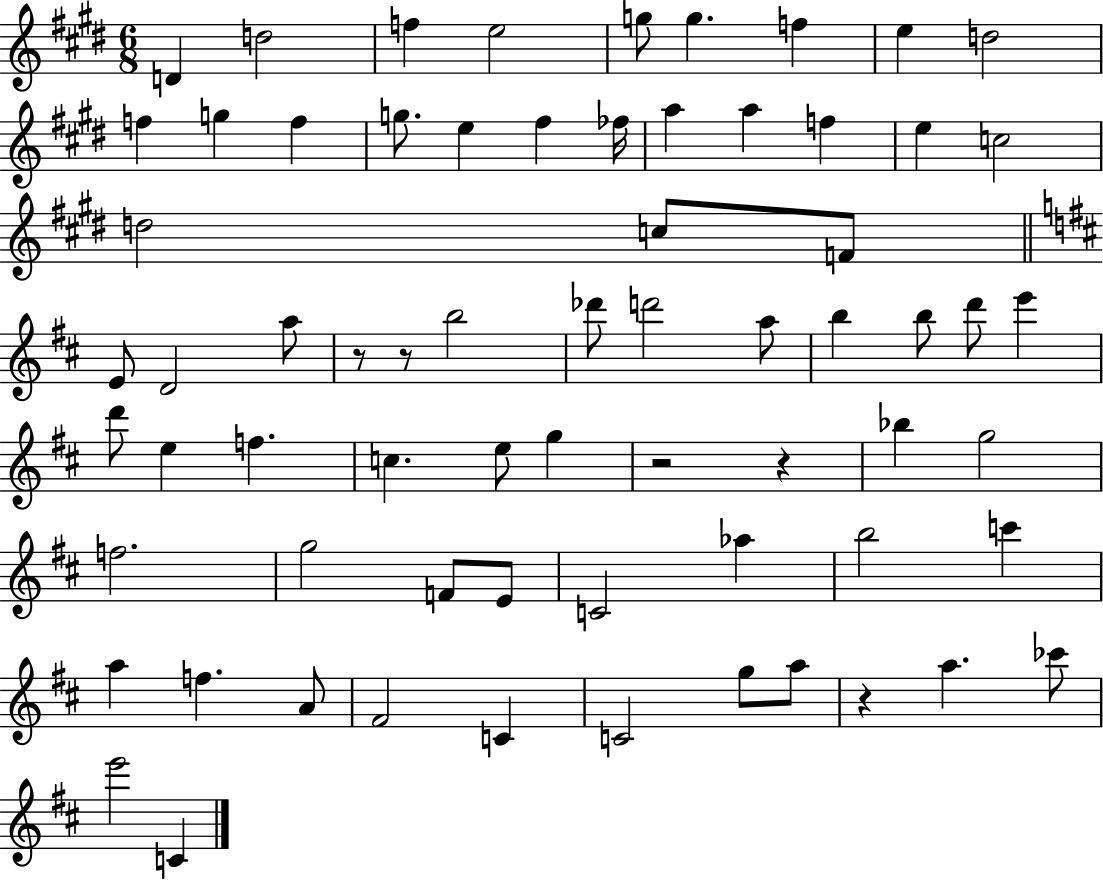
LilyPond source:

{
  \clef treble
  \numericTimeSignature
  \time 6/8
  \key e \major
  d'4 d''2 | f''4 e''2 | g''8 g''4. f''4 | e''4 d''2 | \break f''4 g''4 f''4 | g''8. e''4 fis''4 fes''16 | a''4 a''4 f''4 | e''4 c''2 | \break d''2 c''8 f'8 | \bar "||" \break \key d \major e'8 d'2 a''8 | r8 r8 b''2 | des'''8 d'''2 a''8 | b''4 b''8 d'''8 e'''4 | \break d'''8 e''4 f''4. | c''4. e''8 g''4 | r2 r4 | bes''4 g''2 | \break f''2. | g''2 f'8 e'8 | c'2 aes''4 | b''2 c'''4 | \break a''4 f''4. a'8 | fis'2 c'4 | c'2 g''8 a''8 | r4 a''4. ces'''8 | \break e'''2 c'4 | \bar "|."
}